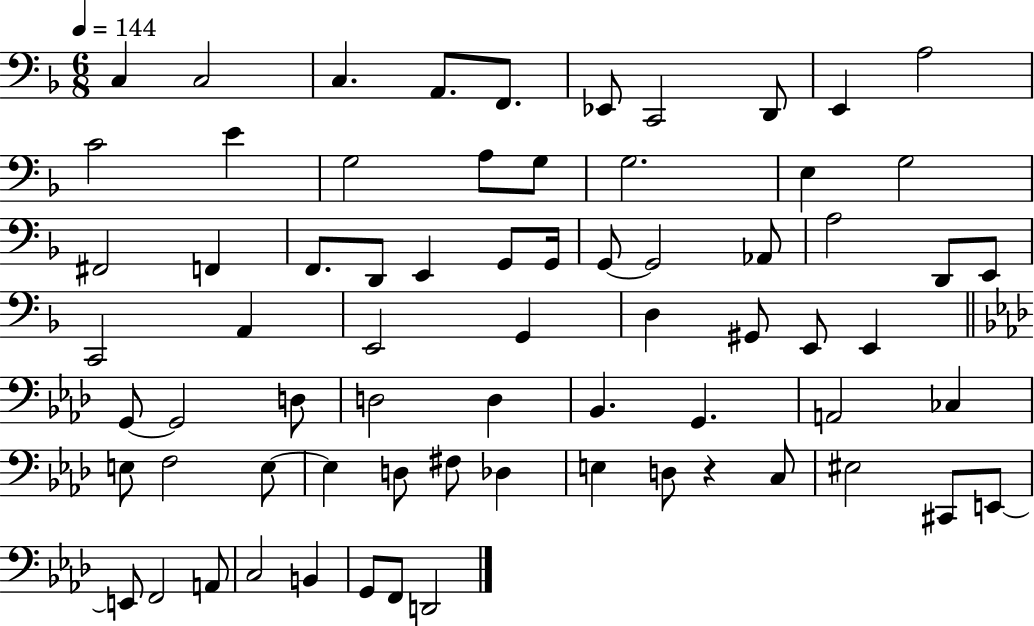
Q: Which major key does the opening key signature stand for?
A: F major